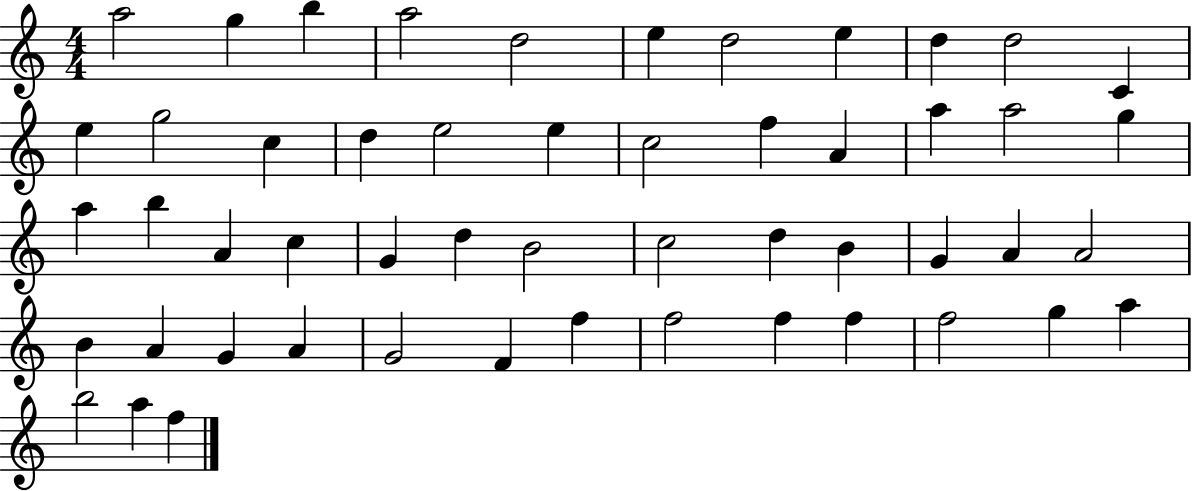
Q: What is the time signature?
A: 4/4